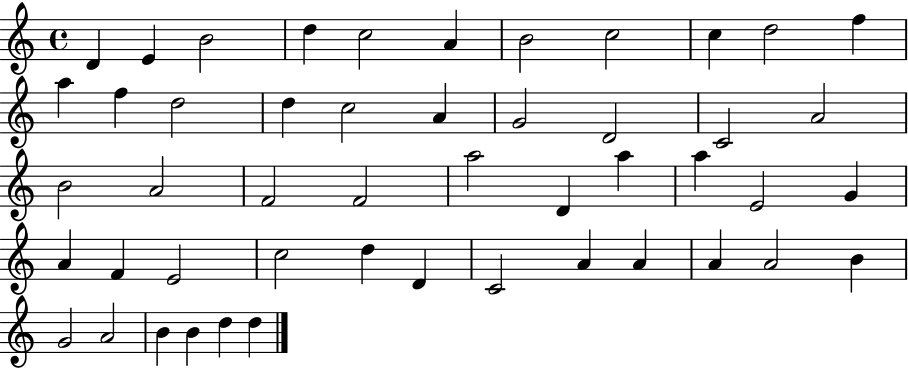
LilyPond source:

{
  \clef treble
  \time 4/4
  \defaultTimeSignature
  \key c \major
  d'4 e'4 b'2 | d''4 c''2 a'4 | b'2 c''2 | c''4 d''2 f''4 | \break a''4 f''4 d''2 | d''4 c''2 a'4 | g'2 d'2 | c'2 a'2 | \break b'2 a'2 | f'2 f'2 | a''2 d'4 a''4 | a''4 e'2 g'4 | \break a'4 f'4 e'2 | c''2 d''4 d'4 | c'2 a'4 a'4 | a'4 a'2 b'4 | \break g'2 a'2 | b'4 b'4 d''4 d''4 | \bar "|."
}